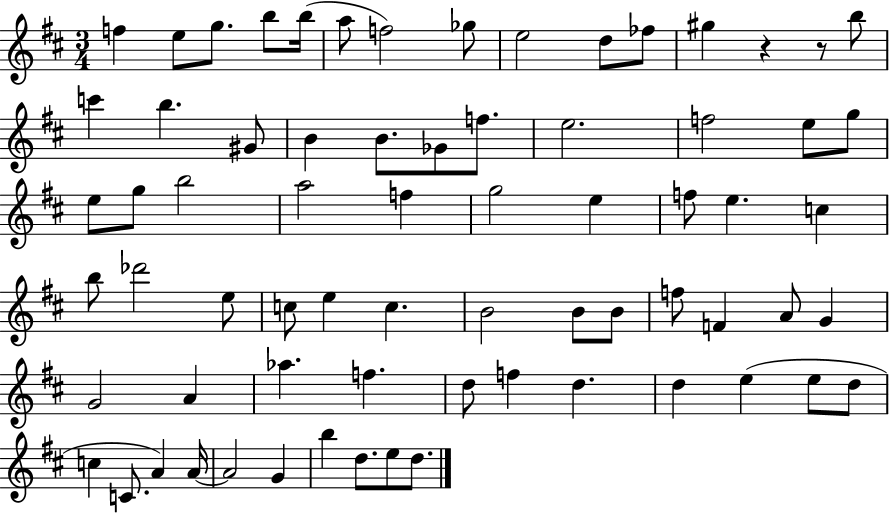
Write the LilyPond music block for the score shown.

{
  \clef treble
  \numericTimeSignature
  \time 3/4
  \key d \major
  f''4 e''8 g''8. b''8 b''16( | a''8 f''2) ges''8 | e''2 d''8 fes''8 | gis''4 r4 r8 b''8 | \break c'''4 b''4. gis'8 | b'4 b'8. ges'8 f''8. | e''2. | f''2 e''8 g''8 | \break e''8 g''8 b''2 | a''2 f''4 | g''2 e''4 | f''8 e''4. c''4 | \break b''8 des'''2 e''8 | c''8 e''4 c''4. | b'2 b'8 b'8 | f''8 f'4 a'8 g'4 | \break g'2 a'4 | aes''4. f''4. | d''8 f''4 d''4. | d''4 e''4( e''8 d''8 | \break c''4 c'8. a'4) a'16~ | a'2 g'4 | b''4 d''8. e''8 d''8. | \bar "|."
}